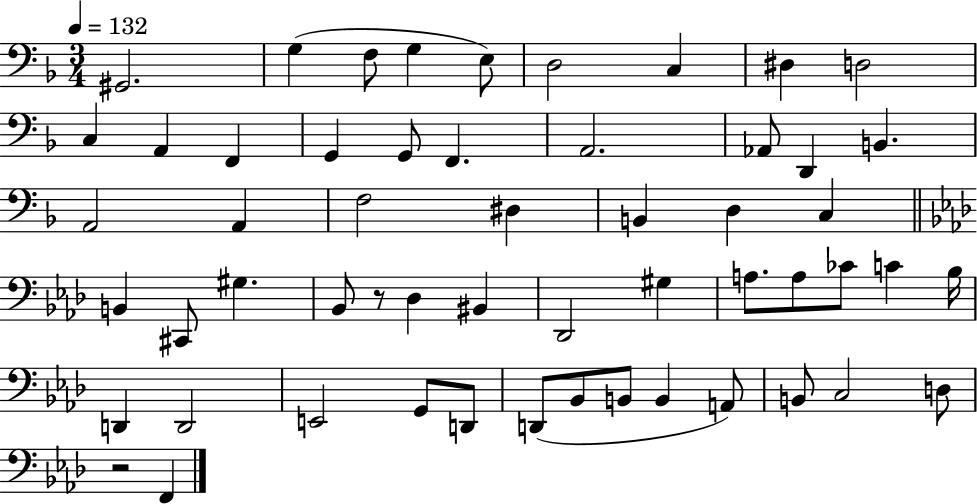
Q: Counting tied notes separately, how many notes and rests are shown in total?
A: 55